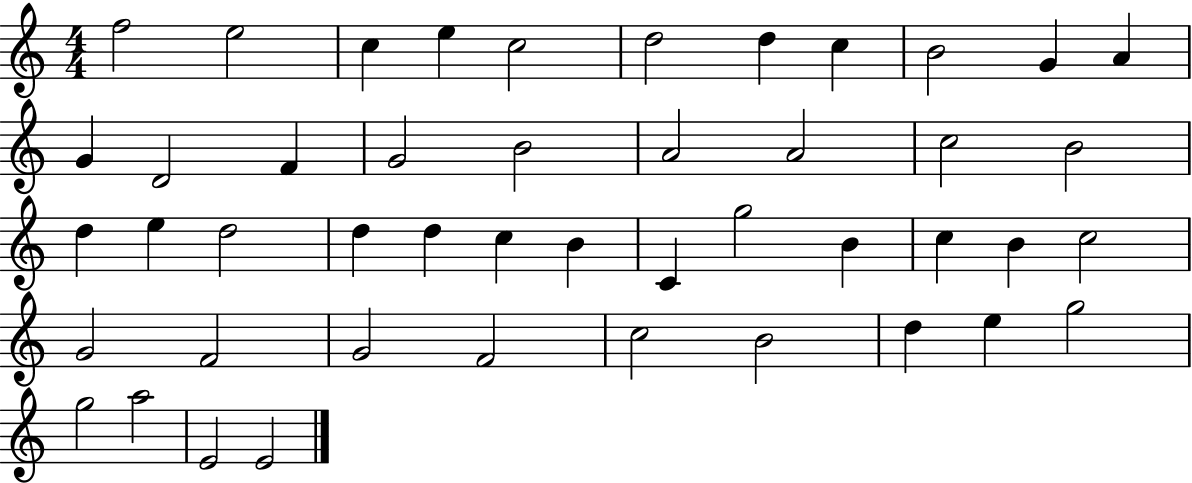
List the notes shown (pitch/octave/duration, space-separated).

F5/h E5/h C5/q E5/q C5/h D5/h D5/q C5/q B4/h G4/q A4/q G4/q D4/h F4/q G4/h B4/h A4/h A4/h C5/h B4/h D5/q E5/q D5/h D5/q D5/q C5/q B4/q C4/q G5/h B4/q C5/q B4/q C5/h G4/h F4/h G4/h F4/h C5/h B4/h D5/q E5/q G5/h G5/h A5/h E4/h E4/h